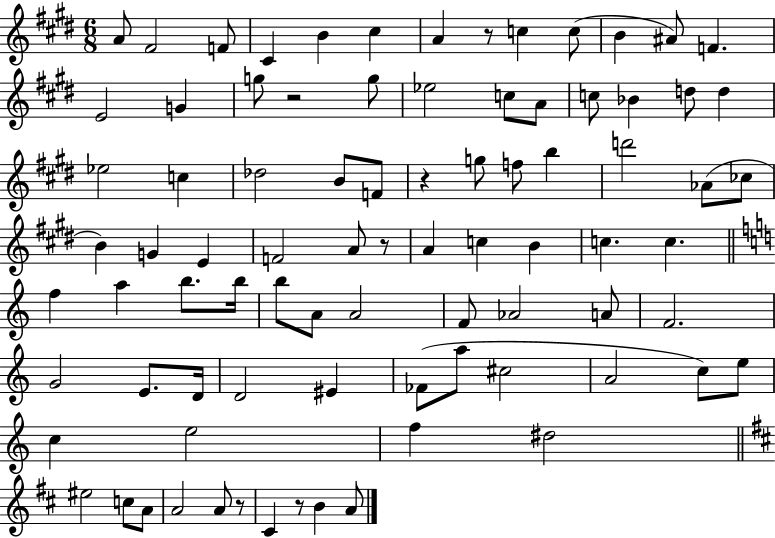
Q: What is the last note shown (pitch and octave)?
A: A4